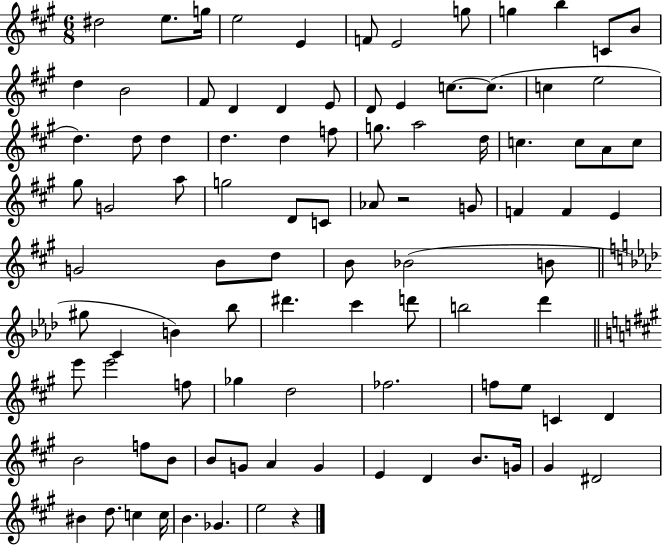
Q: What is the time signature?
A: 6/8